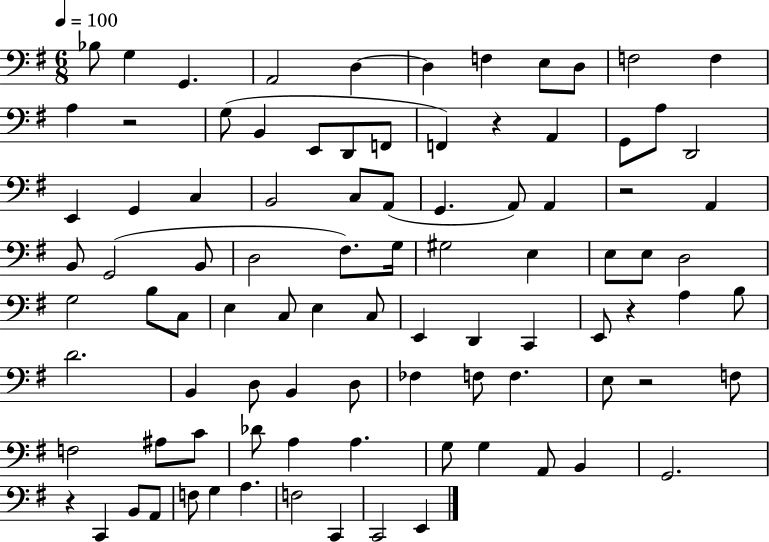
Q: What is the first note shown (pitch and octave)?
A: Bb3